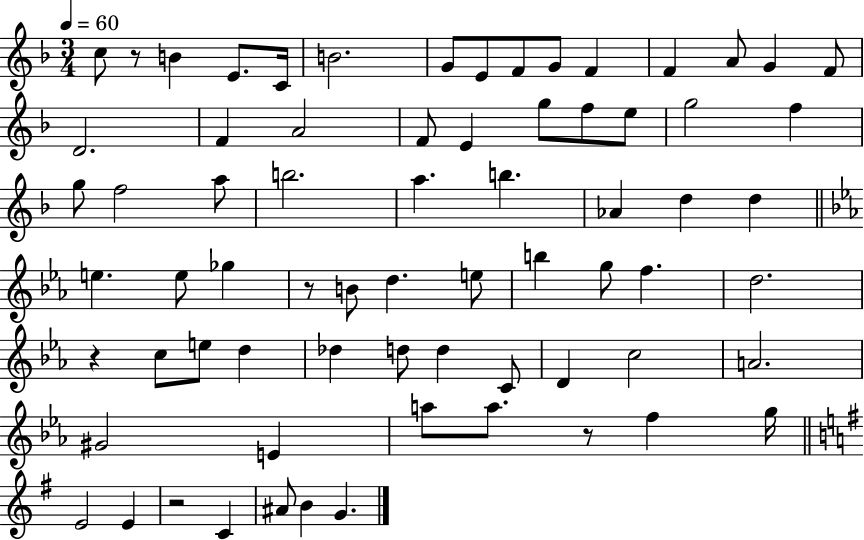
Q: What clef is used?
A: treble